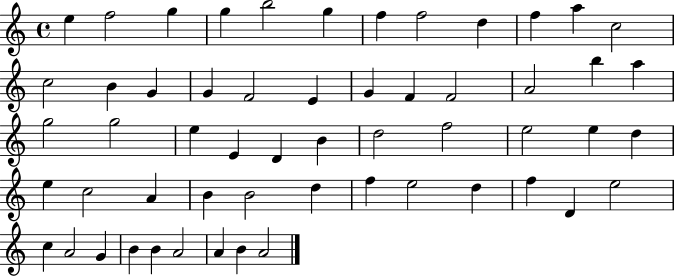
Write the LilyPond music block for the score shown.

{
  \clef treble
  \time 4/4
  \defaultTimeSignature
  \key c \major
  e''4 f''2 g''4 | g''4 b''2 g''4 | f''4 f''2 d''4 | f''4 a''4 c''2 | \break c''2 b'4 g'4 | g'4 f'2 e'4 | g'4 f'4 f'2 | a'2 b''4 a''4 | \break g''2 g''2 | e''4 e'4 d'4 b'4 | d''2 f''2 | e''2 e''4 d''4 | \break e''4 c''2 a'4 | b'4 b'2 d''4 | f''4 e''2 d''4 | f''4 d'4 e''2 | \break c''4 a'2 g'4 | b'4 b'4 a'2 | a'4 b'4 a'2 | \bar "|."
}